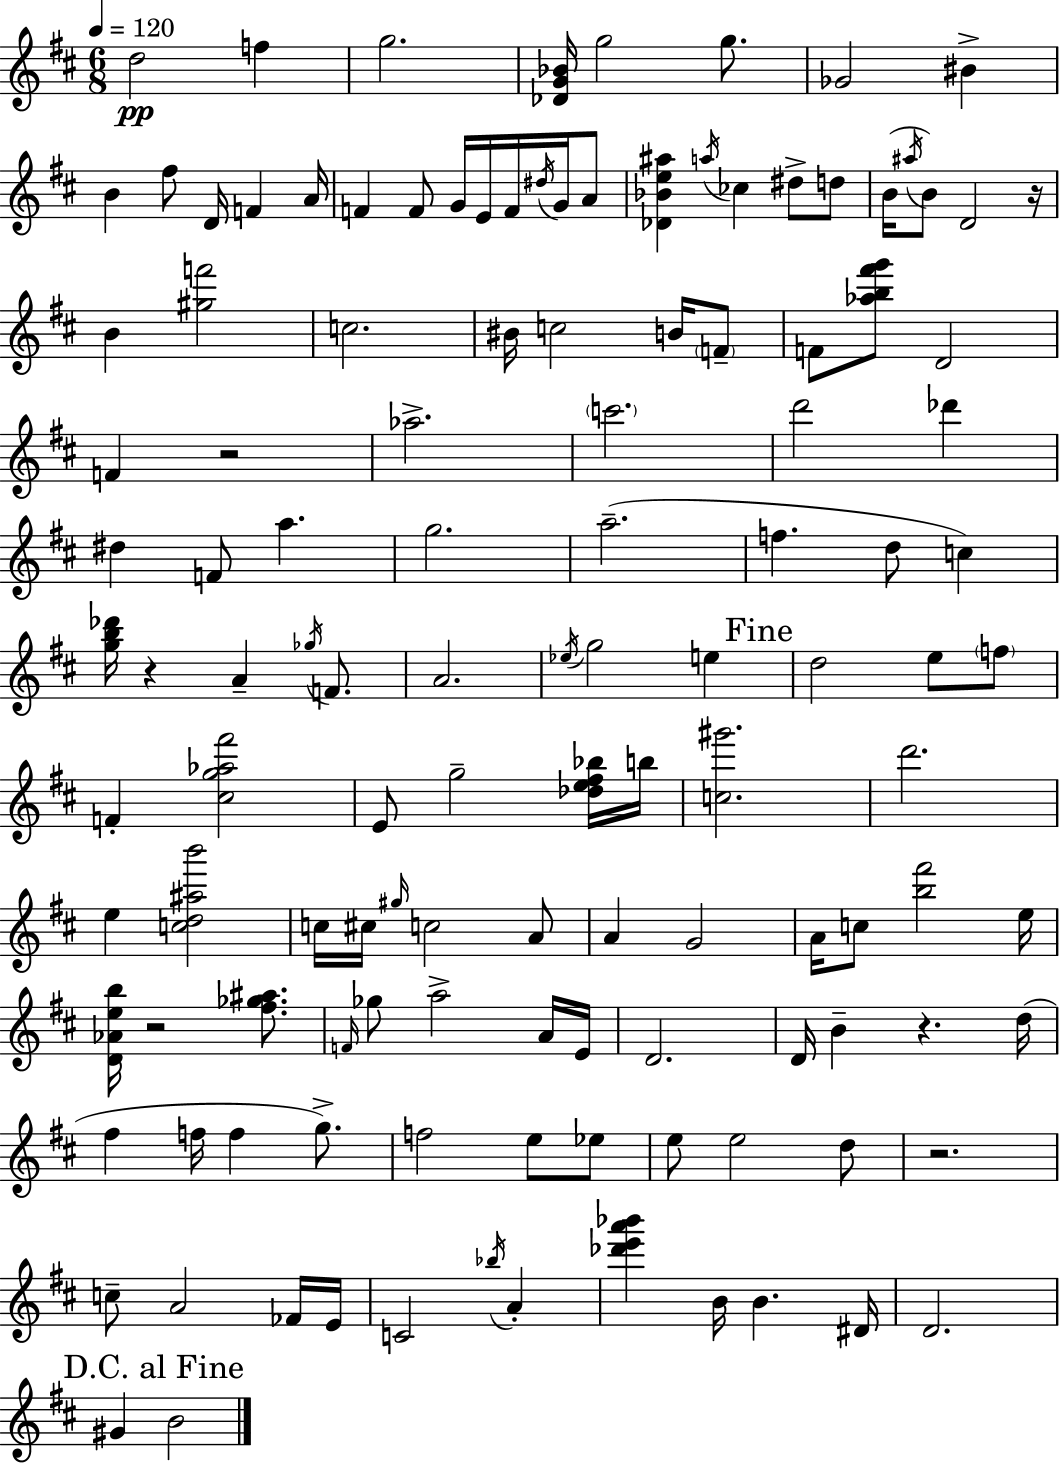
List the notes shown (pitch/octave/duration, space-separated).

D5/h F5/q G5/h. [Db4,G4,Bb4]/s G5/h G5/e. Gb4/h B#4/q B4/q F#5/e D4/s F4/q A4/s F4/q F4/e G4/s E4/s F4/s {D#5/s} G4/s A4/e [Db4,Bb4,E5,A#5]/q {A5/s} Cb5/q D#5/e D5/e B4/s {A#5/s} B4/e D4/h R/s B4/q [G#5,F6]/h C5/h. B#4/s C5/h B4/s F4/e F4/e [Ab5,B5,F#6,G6]/e D4/h F4/q R/h Ab5/h. C6/h. D6/h Db6/q D#5/q F4/e A5/q. G5/h. A5/h. F5/q. D5/e C5/q [G5,B5,Db6]/s R/q A4/q {Gb5/s} F4/e. A4/h. {Eb5/s} G5/h E5/q D5/h E5/e F5/e F4/q [C#5,G5,Ab5,F#6]/h E4/e G5/h [Db5,E5,F#5,Bb5]/s B5/s [C5,G#6]/h. D6/h. E5/q [C5,D5,A#5,B6]/h C5/s C#5/s {G#5/s} C5/h A4/e A4/q G4/h A4/s C5/e [B5,F#6]/h E5/s [D4,Ab4,E5,B5]/s R/h [F#5,Gb5,A#5]/e. {F4/s} Gb5/e A5/h A4/s E4/s D4/h. D4/s B4/q R/q. D5/s F#5/q F5/s F5/q G5/e. F5/h E5/e Eb5/e E5/e E5/h D5/e R/h. C5/e A4/h Fb4/s E4/s C4/h {Bb5/s} A4/q [Db6,E6,A6,Bb6]/q B4/s B4/q. D#4/s D4/h. G#4/q B4/h